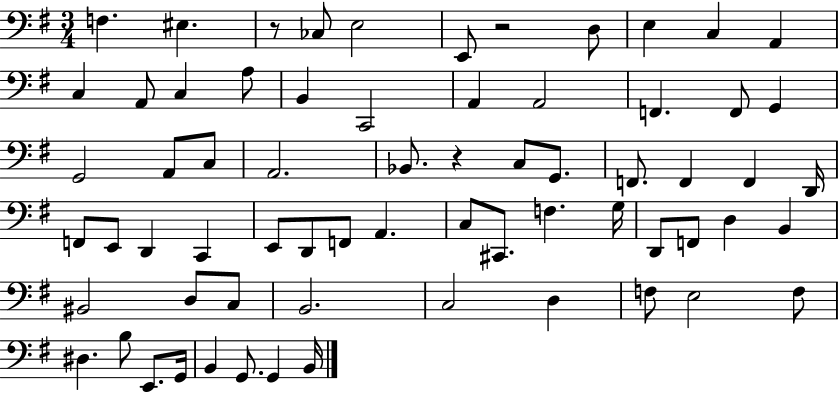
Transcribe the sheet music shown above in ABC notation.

X:1
T:
M:3/4
L:1/8
K:G clef=bass
=F,3 ^E,3 | z _C, E,4 | E,, z4 D, | E,2 C,2 A,,2 |
C,2 A,, C,2 A, | B,,2 C,,4 | A,,2 A,,4 | =F,,3 =F,, G,,2 |
G,,4 A,, C, | A,,6 | _B,,3/2 z2 C, G,,3/2 | =F,,3/2 =F,,2 =F,,2 D,,/2 |
=F,, E,, D,,2 C,,2 | E,, D,, =F,, A,,3 | C, ^C,,3/2 =F,3 G,/2 | D,, =F,, D,2 B,,2 |
^B,,4 D, C, | B,,6 | C,4 D,2 | =F, E,4 =F, |
^D,3 B, E,,3/2 G,,/2 | B,,2 G,,3/2 G,,2 B,,/2 |]